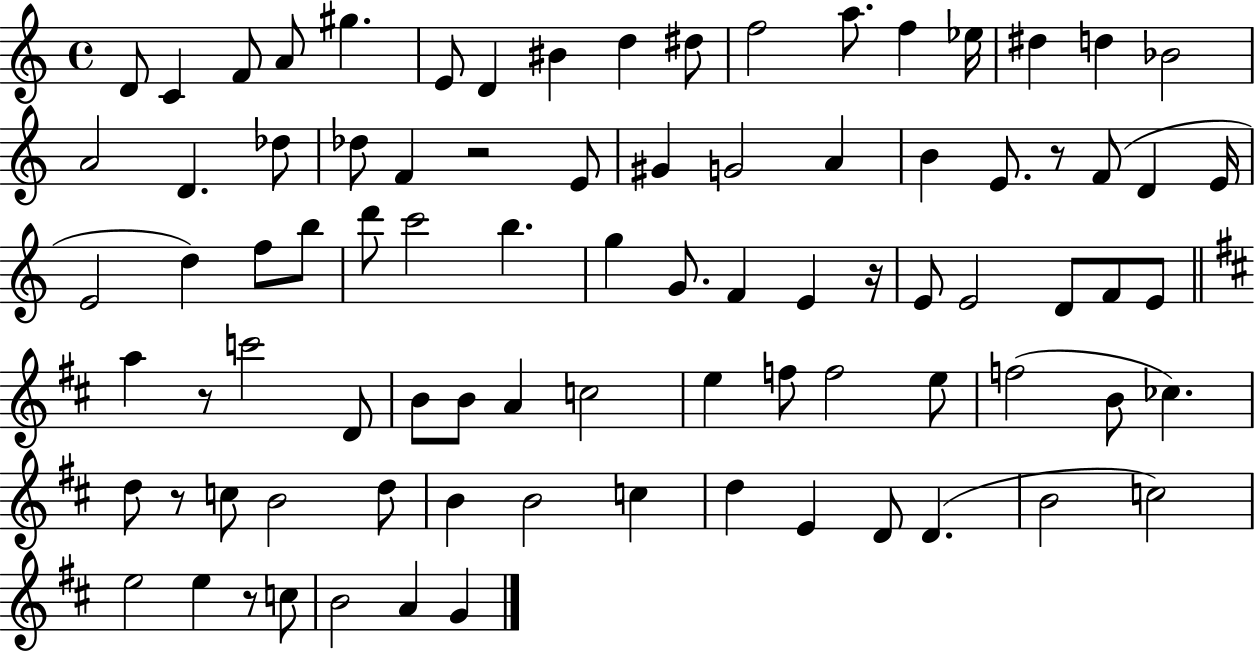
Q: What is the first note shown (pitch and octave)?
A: D4